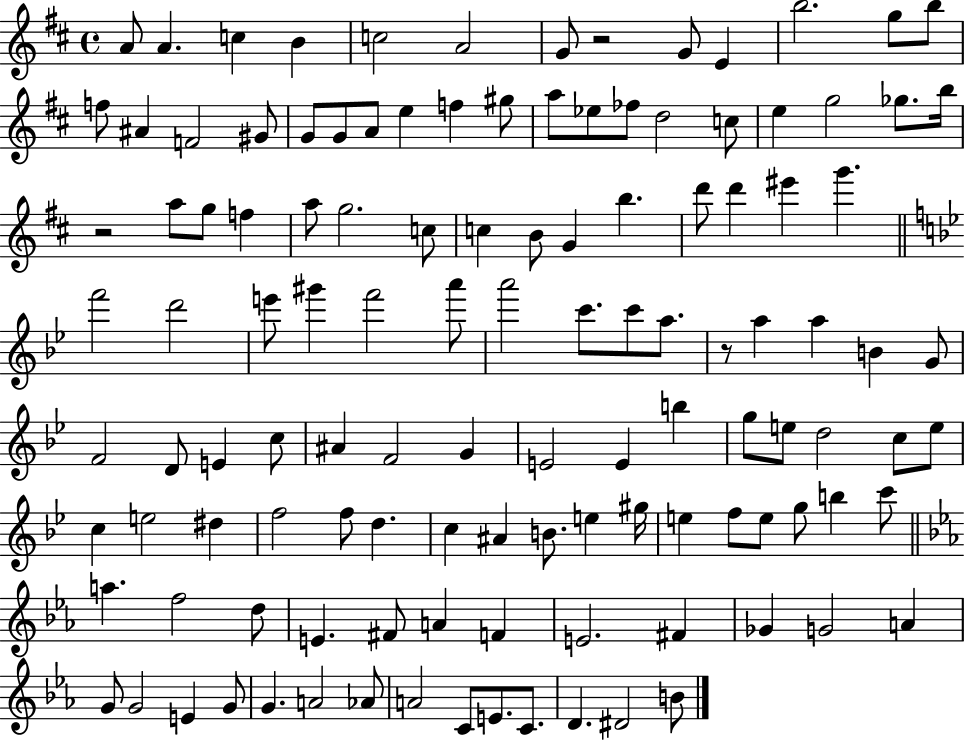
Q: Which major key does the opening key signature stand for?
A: D major